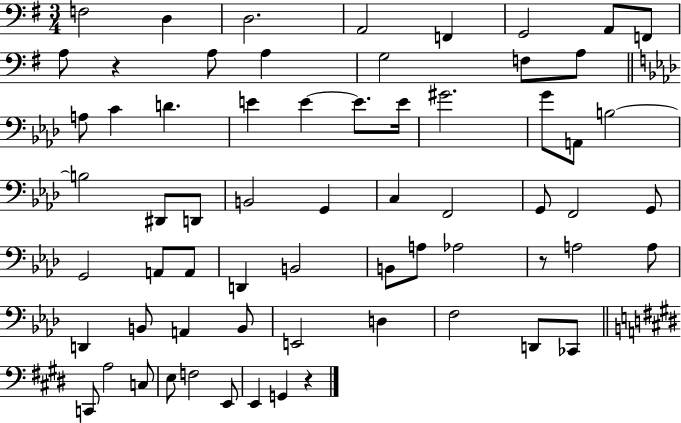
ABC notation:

X:1
T:
M:3/4
L:1/8
K:G clef=bass
=F,4 D,2 | D,6 | A,,4 =F,,2 | G,,4 A,, =F,, |
A, z2 A, A,2 | G,4 =F, A, ||
K:Fm clef=bass
=A, C2 =D3 | =E2 =E2- =E3/2 =E/2 | ^G6 | G =A,, =B,4- |
=B,4 ^D,, =D,, | =B,,4 G,,2 | C,2 F,,4 | G,, F,,4 G,, |
G,,4 =A,, =A,, | =D,,2 =B,,4 | =B,, =A, _A,4 | z =A,4 =A, |
=D,,2 =B,, =A,,2 =B,, | =E,,4 =D,2 | F,4 =D,, _C,, ||
K:E clef=bass
=C,, A,4 =C, | E, =F,4 E,, | E,,2 =G,,2 z2 |]